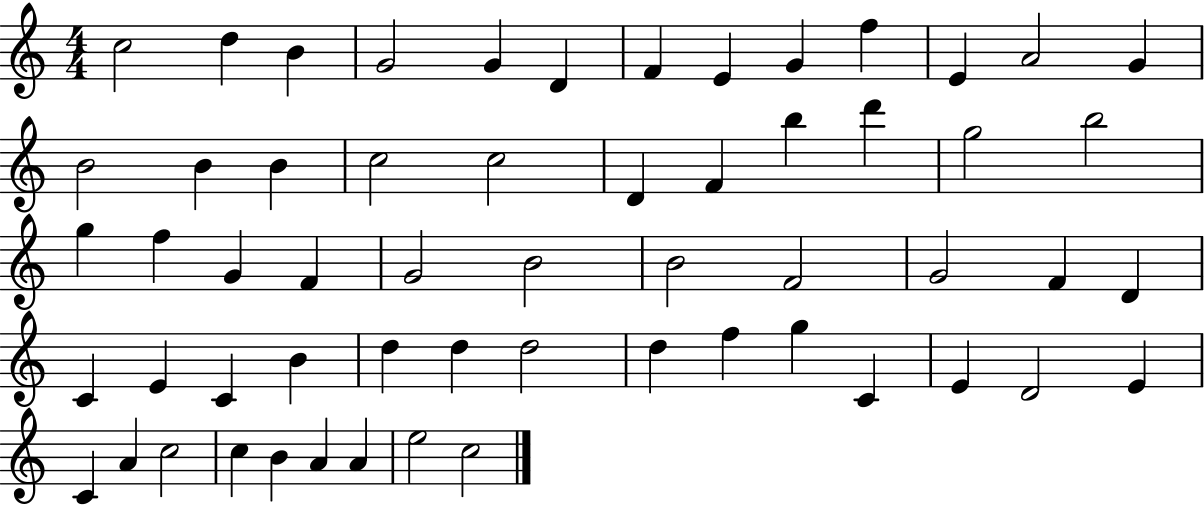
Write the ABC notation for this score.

X:1
T:
M:4/4
L:1/8
K:C
c4 d2 B2 | G4 G2 D2 | F2 E2 G2 f2 | E2 A4 G2 |
B4 B2 B2 | c4 c4 | D2 F2 b2 d'2 | g4 b4 |
g2 f2 G2 F2 | G4 B4 | B4 F4 | G4 F2 D2 |
C2 E2 C2 B2 | d2 d2 d4 | d2 f2 g2 C2 | E2 D4 E2 |
C2 A2 c4 | c2 B2 A2 A2 | e4 c4 |]